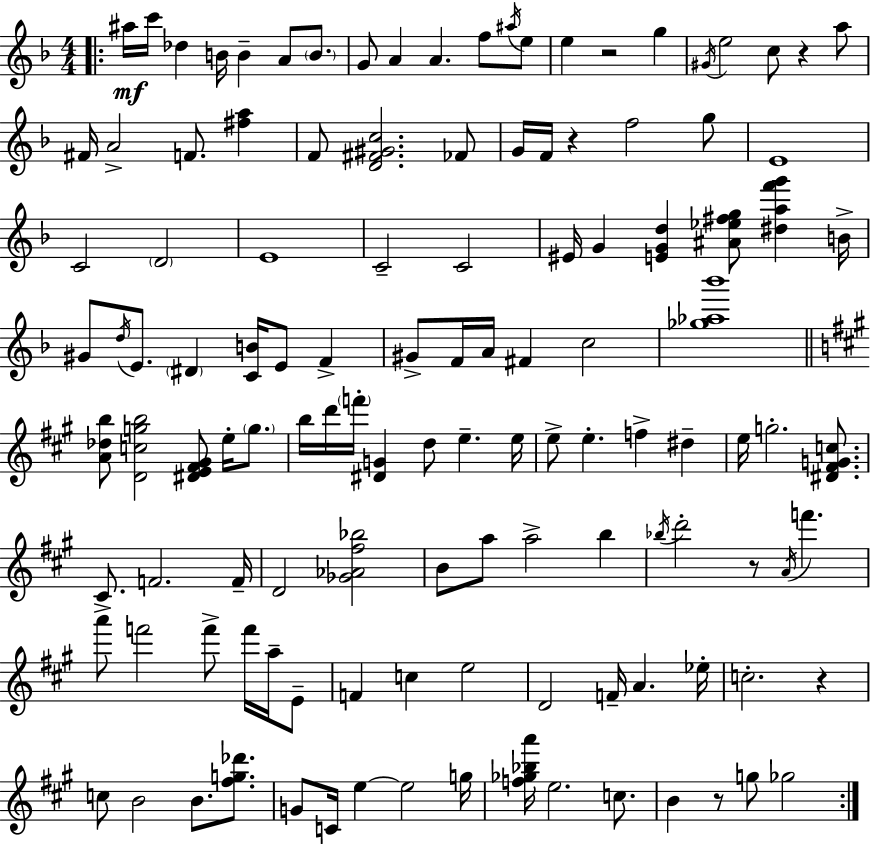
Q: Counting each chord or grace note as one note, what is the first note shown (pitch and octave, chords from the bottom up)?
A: A#5